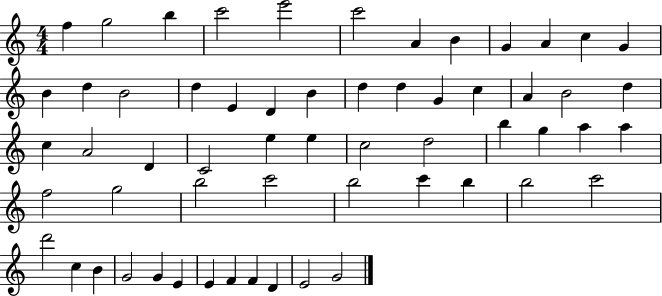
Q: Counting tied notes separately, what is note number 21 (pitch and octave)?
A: D5